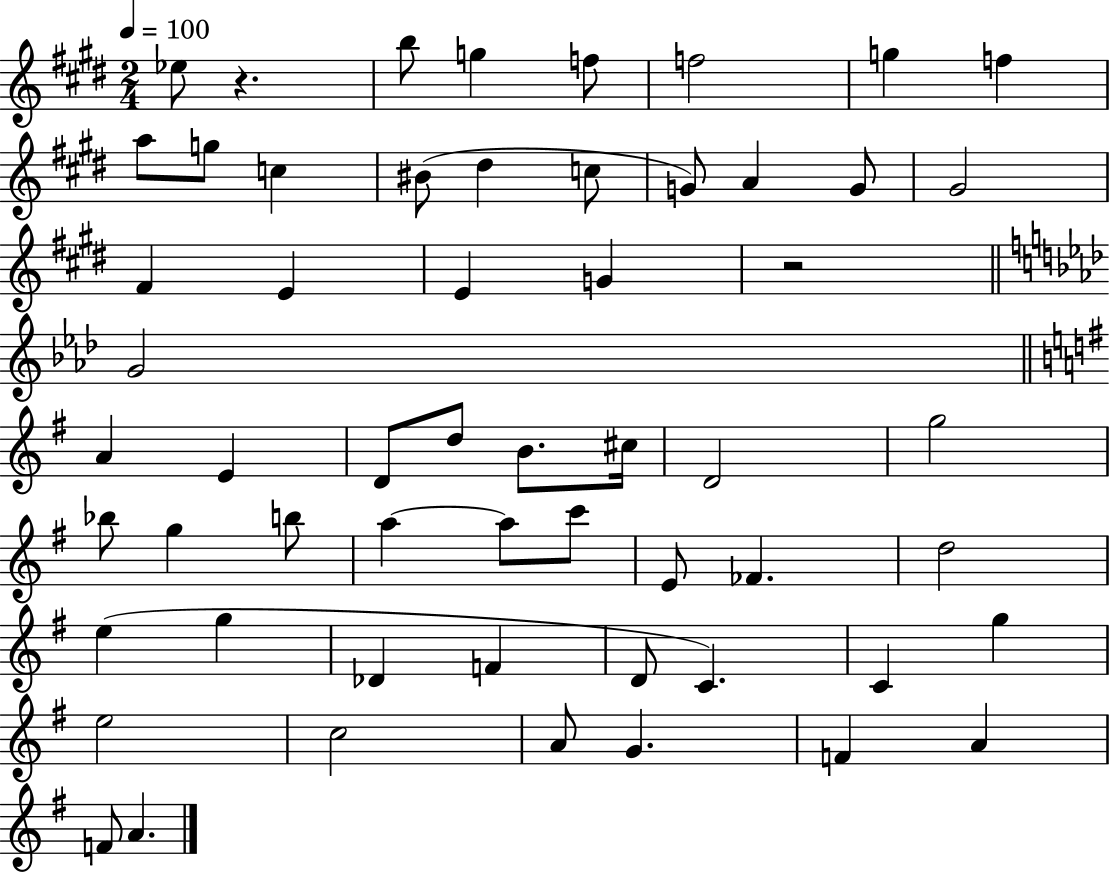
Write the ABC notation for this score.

X:1
T:
M:2/4
L:1/8
Q:1/4=100
K:E
_e z3 | b =g2 =f | =f4 | =g2 =f2 |
a =g =c2 | (^B d2 =c | =G) A2 =G | G4 |
F2 E2 | E2 =G2 | z4 ||
K:Ab
G4 ||
K:G
A2 E2 | D d B3/2 ^c/2 | D4 | g4 |
_b g2 =b | a2- a c' | E _F3 | d4 |
(e2 g2 | _D2 =F2 | D C3) | C2 g2 |
e4 | c4 | A G3 | =F2 A2 |
=F A3 |]